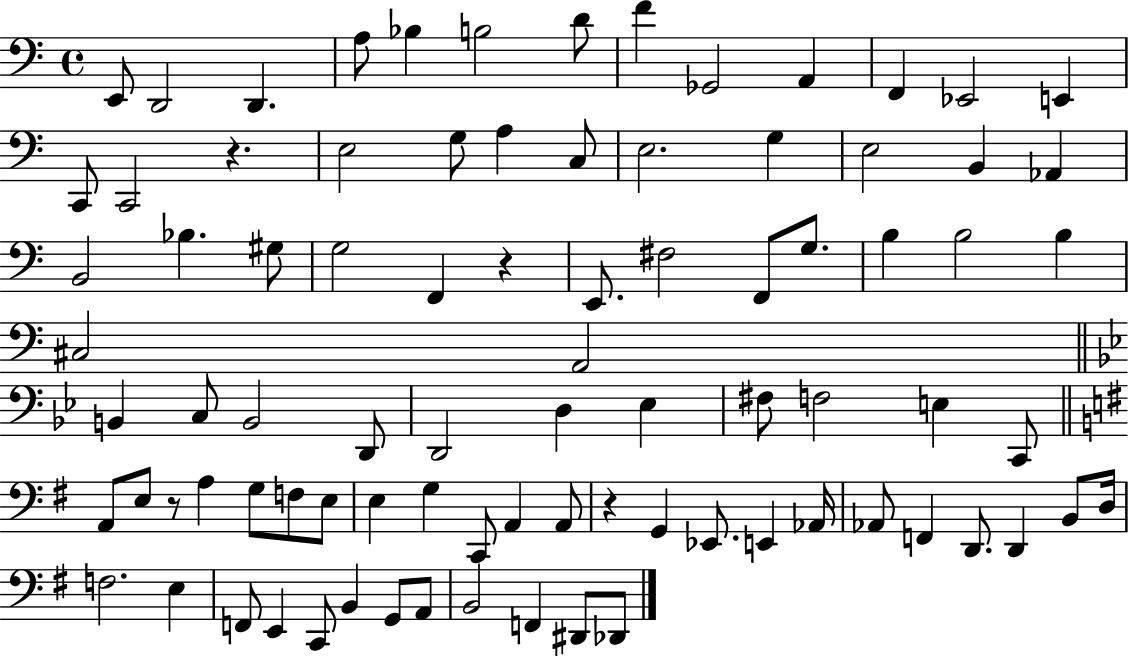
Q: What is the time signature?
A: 4/4